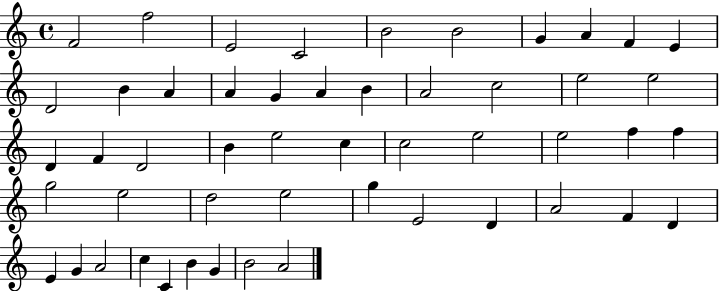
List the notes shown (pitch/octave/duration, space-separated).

F4/h F5/h E4/h C4/h B4/h B4/h G4/q A4/q F4/q E4/q D4/h B4/q A4/q A4/q G4/q A4/q B4/q A4/h C5/h E5/h E5/h D4/q F4/q D4/h B4/q E5/h C5/q C5/h E5/h E5/h F5/q F5/q G5/h E5/h D5/h E5/h G5/q E4/h D4/q A4/h F4/q D4/q E4/q G4/q A4/h C5/q C4/q B4/q G4/q B4/h A4/h